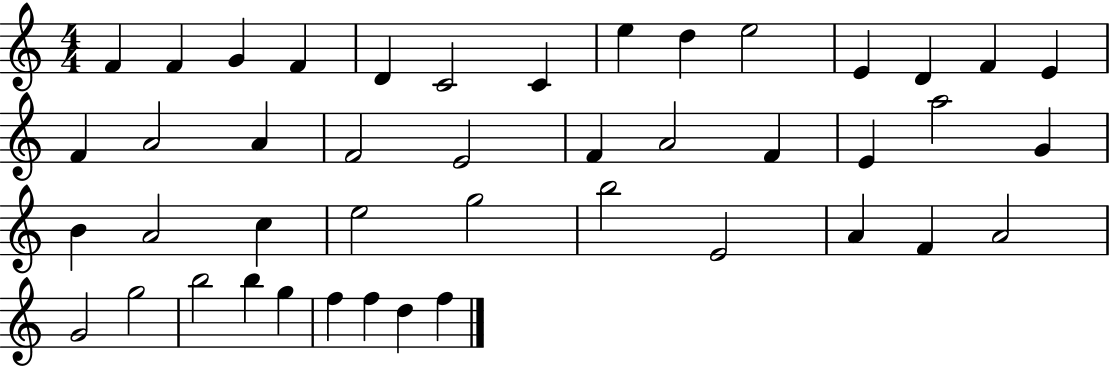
{
  \clef treble
  \numericTimeSignature
  \time 4/4
  \key c \major
  f'4 f'4 g'4 f'4 | d'4 c'2 c'4 | e''4 d''4 e''2 | e'4 d'4 f'4 e'4 | \break f'4 a'2 a'4 | f'2 e'2 | f'4 a'2 f'4 | e'4 a''2 g'4 | \break b'4 a'2 c''4 | e''2 g''2 | b''2 e'2 | a'4 f'4 a'2 | \break g'2 g''2 | b''2 b''4 g''4 | f''4 f''4 d''4 f''4 | \bar "|."
}